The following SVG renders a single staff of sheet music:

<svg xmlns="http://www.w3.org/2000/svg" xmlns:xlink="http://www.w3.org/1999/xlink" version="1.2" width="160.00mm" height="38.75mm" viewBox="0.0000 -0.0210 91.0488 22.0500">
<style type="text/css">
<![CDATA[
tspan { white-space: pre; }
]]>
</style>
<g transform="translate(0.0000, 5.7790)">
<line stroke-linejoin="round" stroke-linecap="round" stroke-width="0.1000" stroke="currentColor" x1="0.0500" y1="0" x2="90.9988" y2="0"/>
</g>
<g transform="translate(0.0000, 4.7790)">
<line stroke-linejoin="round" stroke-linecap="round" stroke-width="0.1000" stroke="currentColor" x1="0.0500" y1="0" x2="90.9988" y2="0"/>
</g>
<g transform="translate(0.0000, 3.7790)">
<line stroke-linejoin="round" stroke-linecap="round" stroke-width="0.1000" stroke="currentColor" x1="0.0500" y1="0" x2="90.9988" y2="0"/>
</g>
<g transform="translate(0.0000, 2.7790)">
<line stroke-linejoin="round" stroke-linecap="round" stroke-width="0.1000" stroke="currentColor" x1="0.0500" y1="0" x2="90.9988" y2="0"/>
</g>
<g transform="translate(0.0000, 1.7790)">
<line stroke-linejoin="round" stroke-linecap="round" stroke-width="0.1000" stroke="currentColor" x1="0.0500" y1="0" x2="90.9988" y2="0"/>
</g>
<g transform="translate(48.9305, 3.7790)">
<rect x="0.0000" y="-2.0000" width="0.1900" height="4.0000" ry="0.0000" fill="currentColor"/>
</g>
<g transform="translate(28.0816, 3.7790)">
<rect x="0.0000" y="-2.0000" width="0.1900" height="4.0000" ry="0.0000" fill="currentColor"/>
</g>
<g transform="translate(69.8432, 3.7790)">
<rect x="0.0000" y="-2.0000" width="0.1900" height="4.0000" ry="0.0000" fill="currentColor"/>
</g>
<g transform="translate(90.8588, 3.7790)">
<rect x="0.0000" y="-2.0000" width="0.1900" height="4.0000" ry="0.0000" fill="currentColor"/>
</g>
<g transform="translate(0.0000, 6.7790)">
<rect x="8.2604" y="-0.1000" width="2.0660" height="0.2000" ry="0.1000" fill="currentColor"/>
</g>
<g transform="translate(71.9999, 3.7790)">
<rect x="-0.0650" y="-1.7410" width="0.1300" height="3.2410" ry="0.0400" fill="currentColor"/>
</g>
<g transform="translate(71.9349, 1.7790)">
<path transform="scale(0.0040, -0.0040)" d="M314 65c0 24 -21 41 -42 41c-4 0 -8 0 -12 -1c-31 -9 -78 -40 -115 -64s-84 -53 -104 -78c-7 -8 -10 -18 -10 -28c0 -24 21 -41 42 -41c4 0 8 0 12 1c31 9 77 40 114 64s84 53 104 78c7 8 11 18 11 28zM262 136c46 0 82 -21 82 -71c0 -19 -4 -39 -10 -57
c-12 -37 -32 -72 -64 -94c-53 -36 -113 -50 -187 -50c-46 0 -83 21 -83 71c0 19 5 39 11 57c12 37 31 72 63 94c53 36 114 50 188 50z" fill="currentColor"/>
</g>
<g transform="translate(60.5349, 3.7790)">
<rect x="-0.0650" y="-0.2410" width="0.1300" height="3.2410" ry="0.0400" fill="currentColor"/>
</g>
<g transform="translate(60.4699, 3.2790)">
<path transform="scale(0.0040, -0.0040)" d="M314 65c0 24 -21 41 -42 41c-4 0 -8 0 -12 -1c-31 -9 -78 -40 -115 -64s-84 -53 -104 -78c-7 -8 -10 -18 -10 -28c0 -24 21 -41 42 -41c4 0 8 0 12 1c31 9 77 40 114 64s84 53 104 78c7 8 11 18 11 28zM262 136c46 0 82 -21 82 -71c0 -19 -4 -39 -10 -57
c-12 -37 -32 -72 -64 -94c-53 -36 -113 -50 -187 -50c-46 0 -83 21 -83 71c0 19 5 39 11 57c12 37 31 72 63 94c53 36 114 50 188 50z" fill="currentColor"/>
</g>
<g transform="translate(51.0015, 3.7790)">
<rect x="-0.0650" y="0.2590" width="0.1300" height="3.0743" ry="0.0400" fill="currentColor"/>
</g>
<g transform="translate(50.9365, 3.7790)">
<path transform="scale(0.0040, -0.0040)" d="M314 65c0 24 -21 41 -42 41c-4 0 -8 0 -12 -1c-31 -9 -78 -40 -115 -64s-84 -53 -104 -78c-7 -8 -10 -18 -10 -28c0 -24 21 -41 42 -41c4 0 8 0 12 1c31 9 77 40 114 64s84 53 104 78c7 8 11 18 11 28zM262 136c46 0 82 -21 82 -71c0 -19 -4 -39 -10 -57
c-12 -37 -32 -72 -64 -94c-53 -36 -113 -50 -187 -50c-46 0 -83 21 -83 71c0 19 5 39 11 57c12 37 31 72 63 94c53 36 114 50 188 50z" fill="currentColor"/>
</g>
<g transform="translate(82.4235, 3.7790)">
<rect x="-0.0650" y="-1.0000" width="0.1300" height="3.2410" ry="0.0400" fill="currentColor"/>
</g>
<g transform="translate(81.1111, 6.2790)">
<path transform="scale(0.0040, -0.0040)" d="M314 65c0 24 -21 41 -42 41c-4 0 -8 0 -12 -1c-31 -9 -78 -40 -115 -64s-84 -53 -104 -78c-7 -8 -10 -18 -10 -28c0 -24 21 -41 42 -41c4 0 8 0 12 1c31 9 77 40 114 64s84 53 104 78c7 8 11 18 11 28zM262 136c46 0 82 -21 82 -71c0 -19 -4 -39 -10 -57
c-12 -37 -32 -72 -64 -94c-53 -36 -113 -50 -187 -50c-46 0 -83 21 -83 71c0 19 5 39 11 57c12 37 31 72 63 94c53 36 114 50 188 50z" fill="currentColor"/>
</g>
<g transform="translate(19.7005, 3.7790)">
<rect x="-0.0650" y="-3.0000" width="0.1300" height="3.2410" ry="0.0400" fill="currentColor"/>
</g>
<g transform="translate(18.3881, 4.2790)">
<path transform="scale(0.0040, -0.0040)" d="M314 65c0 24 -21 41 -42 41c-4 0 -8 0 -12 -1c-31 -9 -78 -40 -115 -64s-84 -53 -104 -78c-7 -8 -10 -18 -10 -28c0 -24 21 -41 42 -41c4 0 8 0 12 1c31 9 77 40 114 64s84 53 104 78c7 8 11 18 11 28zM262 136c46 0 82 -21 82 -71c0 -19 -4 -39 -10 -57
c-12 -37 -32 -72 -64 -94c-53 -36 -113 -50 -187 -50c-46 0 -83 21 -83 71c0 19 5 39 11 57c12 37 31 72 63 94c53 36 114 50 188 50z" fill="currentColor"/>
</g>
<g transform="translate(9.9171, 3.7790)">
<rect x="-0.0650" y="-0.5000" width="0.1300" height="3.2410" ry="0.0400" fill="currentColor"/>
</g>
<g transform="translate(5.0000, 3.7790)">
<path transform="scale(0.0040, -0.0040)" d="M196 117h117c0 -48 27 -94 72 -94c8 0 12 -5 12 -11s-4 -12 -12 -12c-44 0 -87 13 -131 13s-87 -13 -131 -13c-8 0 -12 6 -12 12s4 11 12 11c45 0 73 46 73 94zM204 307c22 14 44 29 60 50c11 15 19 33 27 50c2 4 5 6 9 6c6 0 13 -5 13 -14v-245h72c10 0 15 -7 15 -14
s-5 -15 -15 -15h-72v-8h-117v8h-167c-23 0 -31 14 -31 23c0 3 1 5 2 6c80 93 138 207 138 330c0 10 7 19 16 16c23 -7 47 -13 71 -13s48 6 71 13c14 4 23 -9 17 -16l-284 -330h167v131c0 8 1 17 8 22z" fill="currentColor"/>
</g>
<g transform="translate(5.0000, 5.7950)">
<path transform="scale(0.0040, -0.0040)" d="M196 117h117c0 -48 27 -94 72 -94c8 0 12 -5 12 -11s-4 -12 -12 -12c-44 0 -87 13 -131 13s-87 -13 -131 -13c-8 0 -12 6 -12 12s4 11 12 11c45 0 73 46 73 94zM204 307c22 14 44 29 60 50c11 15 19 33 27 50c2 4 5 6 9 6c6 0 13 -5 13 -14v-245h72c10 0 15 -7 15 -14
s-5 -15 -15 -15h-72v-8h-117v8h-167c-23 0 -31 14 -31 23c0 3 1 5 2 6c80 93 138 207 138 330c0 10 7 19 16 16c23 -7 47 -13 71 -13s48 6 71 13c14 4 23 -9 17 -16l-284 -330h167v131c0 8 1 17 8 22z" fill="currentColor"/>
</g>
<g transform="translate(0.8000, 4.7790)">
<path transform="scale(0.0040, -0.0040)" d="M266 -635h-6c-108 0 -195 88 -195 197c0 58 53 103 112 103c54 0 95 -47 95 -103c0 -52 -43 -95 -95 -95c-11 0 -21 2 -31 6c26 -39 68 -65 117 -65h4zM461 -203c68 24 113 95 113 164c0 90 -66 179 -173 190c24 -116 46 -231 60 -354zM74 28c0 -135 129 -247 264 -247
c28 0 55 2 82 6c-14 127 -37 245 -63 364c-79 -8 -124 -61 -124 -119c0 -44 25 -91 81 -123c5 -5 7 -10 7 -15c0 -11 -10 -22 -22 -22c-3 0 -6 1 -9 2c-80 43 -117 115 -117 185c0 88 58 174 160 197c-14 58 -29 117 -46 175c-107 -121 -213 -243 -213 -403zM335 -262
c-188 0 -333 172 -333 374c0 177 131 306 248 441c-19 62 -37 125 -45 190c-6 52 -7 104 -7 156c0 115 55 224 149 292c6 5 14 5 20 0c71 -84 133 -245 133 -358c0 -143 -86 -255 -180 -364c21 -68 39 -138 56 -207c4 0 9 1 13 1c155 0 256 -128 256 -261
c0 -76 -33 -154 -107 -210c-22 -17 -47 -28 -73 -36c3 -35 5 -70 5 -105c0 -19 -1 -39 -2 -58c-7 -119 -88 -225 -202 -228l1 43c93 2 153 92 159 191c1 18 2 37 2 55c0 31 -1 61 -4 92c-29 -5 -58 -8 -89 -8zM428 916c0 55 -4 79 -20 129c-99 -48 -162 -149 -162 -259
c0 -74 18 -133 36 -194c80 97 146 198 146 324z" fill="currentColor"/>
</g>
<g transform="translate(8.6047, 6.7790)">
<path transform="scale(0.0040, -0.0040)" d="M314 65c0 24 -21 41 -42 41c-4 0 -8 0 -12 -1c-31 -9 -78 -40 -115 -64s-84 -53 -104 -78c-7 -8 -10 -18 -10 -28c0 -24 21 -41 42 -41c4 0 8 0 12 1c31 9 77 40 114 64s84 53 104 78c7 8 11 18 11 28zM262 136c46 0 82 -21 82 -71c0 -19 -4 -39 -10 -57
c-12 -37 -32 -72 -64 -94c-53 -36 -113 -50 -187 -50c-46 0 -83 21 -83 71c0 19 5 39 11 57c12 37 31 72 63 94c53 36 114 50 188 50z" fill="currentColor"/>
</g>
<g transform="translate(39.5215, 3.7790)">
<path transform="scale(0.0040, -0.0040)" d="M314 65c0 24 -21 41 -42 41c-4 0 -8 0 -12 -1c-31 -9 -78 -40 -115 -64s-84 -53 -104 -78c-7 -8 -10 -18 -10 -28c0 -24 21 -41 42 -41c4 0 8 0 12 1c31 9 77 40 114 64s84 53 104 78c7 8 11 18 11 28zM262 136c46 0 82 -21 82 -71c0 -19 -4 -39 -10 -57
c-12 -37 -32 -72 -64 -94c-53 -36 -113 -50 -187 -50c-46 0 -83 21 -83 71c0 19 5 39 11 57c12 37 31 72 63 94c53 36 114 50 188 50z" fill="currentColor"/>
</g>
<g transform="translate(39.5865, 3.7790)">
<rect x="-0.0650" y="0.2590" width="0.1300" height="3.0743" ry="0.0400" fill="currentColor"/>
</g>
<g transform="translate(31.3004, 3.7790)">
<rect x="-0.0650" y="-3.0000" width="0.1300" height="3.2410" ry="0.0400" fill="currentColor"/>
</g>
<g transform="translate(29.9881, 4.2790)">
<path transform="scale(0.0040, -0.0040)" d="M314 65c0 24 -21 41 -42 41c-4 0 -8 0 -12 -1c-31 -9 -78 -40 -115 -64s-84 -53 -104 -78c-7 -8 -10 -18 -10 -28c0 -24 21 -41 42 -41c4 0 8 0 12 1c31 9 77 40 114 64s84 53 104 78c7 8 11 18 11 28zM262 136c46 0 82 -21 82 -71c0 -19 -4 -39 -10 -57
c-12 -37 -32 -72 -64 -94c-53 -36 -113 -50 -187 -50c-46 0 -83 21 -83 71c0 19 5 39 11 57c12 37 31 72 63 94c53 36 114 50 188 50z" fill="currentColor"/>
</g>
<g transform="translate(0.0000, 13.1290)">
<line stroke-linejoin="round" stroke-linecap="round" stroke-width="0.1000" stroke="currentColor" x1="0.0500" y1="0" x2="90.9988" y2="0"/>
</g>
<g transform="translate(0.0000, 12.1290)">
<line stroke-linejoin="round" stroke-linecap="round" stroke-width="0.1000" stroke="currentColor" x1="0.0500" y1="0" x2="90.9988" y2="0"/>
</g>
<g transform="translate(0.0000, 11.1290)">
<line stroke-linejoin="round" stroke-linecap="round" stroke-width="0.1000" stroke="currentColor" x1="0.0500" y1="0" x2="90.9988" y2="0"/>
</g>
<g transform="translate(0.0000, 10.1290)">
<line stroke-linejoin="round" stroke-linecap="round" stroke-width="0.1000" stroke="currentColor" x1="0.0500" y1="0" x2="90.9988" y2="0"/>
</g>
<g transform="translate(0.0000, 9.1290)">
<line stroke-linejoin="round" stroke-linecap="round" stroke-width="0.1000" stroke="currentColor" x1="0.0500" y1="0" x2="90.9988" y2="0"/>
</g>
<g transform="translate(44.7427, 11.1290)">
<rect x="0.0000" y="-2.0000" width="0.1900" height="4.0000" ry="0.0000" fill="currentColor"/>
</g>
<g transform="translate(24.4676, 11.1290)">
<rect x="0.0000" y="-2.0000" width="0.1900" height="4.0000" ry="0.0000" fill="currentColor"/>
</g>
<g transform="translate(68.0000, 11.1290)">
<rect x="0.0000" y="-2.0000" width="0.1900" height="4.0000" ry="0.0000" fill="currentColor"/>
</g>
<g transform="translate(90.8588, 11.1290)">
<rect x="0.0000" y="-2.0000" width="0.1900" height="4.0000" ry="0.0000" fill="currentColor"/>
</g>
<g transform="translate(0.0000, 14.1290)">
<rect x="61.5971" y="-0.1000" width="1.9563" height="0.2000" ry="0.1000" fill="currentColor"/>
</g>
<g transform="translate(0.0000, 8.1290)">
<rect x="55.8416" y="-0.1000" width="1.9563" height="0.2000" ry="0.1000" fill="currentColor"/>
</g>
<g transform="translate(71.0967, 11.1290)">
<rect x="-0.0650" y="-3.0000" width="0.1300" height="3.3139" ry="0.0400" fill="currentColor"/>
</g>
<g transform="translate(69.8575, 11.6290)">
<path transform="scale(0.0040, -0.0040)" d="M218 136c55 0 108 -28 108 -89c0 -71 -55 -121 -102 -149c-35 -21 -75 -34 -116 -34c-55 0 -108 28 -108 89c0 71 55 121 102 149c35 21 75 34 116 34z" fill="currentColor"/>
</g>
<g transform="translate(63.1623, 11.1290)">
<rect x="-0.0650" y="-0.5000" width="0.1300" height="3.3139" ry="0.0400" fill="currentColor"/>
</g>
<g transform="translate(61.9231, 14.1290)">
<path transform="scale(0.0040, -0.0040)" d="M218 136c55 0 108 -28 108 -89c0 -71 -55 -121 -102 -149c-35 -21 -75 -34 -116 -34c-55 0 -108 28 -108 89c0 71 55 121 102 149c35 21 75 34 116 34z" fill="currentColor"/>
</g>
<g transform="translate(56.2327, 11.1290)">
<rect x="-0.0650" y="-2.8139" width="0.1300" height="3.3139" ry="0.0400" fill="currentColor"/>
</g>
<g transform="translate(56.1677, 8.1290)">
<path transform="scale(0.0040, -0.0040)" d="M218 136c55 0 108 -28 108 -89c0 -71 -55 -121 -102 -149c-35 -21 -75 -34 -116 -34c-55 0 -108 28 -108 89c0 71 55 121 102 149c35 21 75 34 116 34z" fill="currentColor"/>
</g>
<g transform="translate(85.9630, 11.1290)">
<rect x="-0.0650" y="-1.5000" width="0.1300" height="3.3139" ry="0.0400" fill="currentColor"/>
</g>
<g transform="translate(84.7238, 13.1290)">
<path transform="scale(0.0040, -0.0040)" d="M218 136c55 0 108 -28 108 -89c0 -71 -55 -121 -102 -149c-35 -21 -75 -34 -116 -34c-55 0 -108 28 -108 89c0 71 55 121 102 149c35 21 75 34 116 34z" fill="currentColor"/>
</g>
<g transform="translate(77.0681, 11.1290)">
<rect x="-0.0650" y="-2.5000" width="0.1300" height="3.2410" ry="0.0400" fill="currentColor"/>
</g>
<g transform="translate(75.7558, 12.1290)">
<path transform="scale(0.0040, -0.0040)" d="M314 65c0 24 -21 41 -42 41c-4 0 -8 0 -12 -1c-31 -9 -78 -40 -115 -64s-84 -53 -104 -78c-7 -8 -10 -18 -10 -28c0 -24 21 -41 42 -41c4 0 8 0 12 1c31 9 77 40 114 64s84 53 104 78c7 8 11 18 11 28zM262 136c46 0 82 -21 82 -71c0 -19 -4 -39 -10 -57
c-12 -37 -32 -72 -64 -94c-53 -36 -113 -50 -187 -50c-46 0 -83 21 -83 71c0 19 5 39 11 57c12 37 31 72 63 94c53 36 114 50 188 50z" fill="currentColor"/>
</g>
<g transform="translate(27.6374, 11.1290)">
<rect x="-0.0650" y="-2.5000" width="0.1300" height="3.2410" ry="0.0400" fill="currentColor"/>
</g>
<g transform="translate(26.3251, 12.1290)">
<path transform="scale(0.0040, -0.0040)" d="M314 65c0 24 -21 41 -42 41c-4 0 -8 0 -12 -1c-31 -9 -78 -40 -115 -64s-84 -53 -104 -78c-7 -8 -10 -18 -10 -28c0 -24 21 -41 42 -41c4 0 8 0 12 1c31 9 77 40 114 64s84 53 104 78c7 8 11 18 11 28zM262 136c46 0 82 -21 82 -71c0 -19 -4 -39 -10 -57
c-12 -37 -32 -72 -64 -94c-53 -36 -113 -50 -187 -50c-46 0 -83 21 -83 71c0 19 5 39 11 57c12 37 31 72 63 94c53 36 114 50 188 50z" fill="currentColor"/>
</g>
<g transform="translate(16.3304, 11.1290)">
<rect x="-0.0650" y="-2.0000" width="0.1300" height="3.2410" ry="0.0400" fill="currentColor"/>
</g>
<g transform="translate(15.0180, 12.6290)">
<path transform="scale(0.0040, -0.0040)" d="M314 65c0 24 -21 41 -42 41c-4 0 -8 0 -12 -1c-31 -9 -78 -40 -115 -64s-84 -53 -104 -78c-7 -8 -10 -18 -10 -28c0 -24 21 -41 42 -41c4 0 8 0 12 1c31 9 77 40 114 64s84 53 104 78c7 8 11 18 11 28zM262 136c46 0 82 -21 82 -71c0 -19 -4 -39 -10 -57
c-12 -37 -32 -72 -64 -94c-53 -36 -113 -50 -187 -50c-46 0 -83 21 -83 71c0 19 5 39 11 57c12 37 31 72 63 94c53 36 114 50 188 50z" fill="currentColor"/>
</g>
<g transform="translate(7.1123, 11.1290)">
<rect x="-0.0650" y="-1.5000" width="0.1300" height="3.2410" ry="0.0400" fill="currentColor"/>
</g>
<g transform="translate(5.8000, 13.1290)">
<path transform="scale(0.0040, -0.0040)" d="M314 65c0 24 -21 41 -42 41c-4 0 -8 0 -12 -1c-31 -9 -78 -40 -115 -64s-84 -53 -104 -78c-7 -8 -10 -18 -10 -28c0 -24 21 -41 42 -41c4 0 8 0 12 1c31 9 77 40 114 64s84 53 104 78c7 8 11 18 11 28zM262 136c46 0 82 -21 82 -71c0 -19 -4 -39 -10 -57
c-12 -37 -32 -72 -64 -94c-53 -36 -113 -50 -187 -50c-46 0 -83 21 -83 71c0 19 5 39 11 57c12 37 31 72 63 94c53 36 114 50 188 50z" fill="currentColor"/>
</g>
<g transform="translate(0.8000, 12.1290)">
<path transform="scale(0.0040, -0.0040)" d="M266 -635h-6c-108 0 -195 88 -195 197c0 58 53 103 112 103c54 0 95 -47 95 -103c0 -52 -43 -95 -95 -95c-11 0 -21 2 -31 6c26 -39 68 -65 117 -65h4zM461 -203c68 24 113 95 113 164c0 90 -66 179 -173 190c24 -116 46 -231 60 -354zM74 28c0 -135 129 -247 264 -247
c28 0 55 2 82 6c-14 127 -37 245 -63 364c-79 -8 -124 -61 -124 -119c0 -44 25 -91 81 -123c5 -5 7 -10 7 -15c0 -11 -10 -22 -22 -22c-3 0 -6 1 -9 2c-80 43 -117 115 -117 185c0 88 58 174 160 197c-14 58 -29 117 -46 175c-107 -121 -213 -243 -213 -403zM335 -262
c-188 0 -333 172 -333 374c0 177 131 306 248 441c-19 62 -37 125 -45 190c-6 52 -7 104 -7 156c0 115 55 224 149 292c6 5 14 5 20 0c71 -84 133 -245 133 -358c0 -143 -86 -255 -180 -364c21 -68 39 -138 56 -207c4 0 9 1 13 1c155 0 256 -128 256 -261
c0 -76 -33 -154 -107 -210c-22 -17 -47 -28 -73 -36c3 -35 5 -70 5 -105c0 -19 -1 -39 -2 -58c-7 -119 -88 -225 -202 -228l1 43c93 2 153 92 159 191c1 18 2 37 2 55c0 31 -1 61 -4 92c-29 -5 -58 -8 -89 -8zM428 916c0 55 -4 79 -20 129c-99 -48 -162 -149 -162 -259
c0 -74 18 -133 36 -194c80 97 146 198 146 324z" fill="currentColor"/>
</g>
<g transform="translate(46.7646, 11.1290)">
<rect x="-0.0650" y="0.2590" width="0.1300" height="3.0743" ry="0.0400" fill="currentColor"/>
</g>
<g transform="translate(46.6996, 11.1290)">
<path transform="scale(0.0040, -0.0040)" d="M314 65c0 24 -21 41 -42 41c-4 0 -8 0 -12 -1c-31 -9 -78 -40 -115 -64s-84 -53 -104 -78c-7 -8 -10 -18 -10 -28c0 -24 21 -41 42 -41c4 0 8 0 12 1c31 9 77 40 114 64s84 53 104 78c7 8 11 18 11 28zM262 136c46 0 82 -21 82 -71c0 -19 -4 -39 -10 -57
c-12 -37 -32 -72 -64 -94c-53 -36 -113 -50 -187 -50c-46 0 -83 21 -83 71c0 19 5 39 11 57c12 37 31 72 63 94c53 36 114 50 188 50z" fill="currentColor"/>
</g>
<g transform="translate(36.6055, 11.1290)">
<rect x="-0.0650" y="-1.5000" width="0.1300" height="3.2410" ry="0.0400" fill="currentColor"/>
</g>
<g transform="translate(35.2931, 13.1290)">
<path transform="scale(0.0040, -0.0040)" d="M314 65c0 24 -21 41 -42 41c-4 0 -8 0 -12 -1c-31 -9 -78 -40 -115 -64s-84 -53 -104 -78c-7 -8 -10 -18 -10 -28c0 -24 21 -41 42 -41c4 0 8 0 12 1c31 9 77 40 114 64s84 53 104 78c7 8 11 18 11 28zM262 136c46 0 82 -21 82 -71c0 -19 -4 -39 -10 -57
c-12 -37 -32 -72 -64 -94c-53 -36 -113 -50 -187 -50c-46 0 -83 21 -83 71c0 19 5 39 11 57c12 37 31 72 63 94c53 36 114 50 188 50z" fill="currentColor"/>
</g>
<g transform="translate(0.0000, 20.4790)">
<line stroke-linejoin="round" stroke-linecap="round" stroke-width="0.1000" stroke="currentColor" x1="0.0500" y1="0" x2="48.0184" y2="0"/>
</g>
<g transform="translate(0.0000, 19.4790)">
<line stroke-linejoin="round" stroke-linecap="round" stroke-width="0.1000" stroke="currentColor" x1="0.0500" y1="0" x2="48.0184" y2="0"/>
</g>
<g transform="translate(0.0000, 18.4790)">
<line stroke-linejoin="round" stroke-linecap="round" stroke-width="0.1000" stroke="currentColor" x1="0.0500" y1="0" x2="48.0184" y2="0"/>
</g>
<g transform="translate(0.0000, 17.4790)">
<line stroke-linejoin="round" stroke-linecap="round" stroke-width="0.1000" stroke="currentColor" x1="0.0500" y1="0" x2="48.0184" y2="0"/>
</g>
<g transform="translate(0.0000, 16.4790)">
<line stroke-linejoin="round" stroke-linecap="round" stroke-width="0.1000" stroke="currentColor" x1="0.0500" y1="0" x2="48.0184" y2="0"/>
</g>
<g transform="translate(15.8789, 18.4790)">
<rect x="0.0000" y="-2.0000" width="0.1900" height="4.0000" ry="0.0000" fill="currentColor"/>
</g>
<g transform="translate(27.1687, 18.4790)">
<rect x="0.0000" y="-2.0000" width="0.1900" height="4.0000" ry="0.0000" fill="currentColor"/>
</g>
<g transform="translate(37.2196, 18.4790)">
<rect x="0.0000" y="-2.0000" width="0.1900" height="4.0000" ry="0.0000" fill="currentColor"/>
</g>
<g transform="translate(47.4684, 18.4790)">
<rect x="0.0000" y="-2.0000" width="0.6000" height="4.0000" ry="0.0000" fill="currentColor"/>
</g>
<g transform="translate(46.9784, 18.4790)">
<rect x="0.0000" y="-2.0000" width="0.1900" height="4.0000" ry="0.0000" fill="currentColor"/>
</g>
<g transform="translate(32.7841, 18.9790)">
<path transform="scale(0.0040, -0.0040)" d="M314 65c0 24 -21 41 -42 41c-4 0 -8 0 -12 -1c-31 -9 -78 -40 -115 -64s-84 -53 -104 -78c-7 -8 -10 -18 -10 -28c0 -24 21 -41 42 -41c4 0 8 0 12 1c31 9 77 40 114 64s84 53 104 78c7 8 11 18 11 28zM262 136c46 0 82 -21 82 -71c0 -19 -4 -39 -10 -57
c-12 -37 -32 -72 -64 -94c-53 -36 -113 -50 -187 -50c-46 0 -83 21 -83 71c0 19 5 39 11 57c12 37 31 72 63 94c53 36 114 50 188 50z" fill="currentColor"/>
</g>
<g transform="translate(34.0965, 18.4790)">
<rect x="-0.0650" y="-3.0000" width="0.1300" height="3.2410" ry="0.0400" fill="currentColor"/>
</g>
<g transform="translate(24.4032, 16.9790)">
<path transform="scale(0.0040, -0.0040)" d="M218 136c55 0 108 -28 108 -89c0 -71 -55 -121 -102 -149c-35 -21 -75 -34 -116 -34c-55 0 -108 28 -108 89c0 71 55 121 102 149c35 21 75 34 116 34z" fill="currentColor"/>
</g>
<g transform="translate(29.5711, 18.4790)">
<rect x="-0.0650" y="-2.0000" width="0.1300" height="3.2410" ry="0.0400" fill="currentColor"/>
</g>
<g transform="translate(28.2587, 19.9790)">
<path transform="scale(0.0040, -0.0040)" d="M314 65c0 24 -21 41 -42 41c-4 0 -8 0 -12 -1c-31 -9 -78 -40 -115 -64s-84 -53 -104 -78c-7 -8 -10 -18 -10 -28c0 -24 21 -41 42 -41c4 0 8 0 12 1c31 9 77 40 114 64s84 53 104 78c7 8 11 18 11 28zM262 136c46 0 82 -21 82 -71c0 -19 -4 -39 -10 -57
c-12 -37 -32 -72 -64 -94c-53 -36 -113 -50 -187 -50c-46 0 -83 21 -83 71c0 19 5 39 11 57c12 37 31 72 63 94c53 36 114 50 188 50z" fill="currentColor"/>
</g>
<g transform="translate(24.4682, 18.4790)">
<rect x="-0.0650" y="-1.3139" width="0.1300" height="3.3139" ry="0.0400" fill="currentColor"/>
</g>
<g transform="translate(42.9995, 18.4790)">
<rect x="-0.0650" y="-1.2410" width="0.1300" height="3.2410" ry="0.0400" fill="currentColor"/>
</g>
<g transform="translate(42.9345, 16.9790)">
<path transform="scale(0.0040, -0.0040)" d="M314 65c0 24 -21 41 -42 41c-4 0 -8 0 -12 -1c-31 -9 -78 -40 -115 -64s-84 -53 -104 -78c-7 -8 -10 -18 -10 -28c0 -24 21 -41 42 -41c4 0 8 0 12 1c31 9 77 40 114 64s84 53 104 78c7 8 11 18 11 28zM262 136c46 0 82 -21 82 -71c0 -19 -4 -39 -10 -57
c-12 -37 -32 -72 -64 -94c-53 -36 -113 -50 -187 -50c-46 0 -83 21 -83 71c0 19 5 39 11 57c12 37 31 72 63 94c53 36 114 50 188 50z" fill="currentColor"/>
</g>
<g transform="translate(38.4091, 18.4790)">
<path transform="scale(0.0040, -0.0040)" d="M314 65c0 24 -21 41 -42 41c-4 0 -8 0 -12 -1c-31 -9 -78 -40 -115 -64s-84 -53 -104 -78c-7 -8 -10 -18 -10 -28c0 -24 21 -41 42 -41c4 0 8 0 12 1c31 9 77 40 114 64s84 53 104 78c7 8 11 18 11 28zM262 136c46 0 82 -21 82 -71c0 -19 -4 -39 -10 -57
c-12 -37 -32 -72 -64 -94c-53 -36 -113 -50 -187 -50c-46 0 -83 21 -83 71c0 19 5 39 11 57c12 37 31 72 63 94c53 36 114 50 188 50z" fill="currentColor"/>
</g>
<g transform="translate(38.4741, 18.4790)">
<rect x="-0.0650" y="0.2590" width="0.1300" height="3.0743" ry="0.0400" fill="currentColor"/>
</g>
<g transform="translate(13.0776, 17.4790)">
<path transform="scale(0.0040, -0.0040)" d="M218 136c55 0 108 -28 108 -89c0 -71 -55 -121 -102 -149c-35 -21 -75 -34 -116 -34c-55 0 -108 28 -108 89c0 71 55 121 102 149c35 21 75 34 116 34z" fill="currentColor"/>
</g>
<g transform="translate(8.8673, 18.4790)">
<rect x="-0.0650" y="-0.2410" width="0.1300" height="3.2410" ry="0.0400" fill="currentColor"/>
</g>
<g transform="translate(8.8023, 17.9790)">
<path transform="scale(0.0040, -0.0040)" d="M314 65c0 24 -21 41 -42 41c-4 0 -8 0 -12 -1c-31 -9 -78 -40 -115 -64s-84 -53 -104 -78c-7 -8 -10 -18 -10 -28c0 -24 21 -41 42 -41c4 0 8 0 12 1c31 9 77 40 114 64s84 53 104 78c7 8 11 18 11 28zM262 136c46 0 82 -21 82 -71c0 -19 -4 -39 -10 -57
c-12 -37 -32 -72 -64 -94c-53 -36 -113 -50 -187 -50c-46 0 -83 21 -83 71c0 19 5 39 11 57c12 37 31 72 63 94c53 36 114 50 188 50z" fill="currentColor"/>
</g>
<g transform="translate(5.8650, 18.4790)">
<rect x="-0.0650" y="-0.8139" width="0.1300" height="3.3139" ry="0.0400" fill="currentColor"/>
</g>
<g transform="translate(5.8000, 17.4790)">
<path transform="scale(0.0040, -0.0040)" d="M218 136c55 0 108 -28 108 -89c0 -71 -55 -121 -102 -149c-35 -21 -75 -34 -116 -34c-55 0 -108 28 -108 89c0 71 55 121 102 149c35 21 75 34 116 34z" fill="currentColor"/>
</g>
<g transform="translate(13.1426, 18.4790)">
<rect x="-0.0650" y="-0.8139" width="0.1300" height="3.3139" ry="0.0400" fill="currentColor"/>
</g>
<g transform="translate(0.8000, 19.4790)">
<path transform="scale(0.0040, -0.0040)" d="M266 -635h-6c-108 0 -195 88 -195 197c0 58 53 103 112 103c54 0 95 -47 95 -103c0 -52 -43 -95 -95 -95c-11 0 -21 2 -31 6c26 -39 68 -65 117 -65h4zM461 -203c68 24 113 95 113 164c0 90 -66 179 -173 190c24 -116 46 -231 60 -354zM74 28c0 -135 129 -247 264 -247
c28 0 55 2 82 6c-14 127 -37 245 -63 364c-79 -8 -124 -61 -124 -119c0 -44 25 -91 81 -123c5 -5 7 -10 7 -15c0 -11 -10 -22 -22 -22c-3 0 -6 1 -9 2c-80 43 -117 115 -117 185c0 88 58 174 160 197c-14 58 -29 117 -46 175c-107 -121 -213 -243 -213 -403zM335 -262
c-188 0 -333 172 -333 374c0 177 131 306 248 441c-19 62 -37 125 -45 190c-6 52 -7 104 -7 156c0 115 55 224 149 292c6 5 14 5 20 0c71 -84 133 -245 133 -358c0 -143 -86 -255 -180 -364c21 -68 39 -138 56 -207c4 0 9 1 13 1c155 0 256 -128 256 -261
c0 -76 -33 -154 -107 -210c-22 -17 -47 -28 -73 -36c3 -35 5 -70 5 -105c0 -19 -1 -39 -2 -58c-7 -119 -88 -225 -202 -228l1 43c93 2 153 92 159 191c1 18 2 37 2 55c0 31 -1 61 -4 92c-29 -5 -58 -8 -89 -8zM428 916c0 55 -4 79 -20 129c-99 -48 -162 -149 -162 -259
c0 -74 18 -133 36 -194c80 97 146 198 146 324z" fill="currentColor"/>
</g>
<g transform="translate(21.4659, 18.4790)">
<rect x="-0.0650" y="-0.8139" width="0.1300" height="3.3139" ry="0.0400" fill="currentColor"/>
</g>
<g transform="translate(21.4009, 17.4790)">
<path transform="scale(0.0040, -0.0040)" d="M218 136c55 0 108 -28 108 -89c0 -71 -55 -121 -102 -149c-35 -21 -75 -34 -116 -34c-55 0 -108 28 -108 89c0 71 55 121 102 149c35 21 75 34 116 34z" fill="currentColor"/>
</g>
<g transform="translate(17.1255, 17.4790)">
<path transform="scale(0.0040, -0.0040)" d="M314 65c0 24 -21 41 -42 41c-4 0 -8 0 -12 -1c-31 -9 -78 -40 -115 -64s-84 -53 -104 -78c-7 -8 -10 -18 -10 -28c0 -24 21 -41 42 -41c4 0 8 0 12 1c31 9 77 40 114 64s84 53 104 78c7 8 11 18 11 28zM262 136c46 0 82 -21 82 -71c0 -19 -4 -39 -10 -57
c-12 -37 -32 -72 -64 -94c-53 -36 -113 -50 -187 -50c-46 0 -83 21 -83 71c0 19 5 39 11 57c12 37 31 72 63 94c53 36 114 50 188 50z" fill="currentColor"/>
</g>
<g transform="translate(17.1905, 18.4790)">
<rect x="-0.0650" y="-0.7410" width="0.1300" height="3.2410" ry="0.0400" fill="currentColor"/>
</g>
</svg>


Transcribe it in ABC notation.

X:1
T:
M:4/4
L:1/8
K:C
C4 A4 | A4 B4 | B4 c4 | f4 D4 |
E4 F4 | G4 E4 | B4 a2 C2 | A2 G4 E2 |
d2 c4 d2 | d4 d2 e2 | F4 A4 | B4 e4 |]